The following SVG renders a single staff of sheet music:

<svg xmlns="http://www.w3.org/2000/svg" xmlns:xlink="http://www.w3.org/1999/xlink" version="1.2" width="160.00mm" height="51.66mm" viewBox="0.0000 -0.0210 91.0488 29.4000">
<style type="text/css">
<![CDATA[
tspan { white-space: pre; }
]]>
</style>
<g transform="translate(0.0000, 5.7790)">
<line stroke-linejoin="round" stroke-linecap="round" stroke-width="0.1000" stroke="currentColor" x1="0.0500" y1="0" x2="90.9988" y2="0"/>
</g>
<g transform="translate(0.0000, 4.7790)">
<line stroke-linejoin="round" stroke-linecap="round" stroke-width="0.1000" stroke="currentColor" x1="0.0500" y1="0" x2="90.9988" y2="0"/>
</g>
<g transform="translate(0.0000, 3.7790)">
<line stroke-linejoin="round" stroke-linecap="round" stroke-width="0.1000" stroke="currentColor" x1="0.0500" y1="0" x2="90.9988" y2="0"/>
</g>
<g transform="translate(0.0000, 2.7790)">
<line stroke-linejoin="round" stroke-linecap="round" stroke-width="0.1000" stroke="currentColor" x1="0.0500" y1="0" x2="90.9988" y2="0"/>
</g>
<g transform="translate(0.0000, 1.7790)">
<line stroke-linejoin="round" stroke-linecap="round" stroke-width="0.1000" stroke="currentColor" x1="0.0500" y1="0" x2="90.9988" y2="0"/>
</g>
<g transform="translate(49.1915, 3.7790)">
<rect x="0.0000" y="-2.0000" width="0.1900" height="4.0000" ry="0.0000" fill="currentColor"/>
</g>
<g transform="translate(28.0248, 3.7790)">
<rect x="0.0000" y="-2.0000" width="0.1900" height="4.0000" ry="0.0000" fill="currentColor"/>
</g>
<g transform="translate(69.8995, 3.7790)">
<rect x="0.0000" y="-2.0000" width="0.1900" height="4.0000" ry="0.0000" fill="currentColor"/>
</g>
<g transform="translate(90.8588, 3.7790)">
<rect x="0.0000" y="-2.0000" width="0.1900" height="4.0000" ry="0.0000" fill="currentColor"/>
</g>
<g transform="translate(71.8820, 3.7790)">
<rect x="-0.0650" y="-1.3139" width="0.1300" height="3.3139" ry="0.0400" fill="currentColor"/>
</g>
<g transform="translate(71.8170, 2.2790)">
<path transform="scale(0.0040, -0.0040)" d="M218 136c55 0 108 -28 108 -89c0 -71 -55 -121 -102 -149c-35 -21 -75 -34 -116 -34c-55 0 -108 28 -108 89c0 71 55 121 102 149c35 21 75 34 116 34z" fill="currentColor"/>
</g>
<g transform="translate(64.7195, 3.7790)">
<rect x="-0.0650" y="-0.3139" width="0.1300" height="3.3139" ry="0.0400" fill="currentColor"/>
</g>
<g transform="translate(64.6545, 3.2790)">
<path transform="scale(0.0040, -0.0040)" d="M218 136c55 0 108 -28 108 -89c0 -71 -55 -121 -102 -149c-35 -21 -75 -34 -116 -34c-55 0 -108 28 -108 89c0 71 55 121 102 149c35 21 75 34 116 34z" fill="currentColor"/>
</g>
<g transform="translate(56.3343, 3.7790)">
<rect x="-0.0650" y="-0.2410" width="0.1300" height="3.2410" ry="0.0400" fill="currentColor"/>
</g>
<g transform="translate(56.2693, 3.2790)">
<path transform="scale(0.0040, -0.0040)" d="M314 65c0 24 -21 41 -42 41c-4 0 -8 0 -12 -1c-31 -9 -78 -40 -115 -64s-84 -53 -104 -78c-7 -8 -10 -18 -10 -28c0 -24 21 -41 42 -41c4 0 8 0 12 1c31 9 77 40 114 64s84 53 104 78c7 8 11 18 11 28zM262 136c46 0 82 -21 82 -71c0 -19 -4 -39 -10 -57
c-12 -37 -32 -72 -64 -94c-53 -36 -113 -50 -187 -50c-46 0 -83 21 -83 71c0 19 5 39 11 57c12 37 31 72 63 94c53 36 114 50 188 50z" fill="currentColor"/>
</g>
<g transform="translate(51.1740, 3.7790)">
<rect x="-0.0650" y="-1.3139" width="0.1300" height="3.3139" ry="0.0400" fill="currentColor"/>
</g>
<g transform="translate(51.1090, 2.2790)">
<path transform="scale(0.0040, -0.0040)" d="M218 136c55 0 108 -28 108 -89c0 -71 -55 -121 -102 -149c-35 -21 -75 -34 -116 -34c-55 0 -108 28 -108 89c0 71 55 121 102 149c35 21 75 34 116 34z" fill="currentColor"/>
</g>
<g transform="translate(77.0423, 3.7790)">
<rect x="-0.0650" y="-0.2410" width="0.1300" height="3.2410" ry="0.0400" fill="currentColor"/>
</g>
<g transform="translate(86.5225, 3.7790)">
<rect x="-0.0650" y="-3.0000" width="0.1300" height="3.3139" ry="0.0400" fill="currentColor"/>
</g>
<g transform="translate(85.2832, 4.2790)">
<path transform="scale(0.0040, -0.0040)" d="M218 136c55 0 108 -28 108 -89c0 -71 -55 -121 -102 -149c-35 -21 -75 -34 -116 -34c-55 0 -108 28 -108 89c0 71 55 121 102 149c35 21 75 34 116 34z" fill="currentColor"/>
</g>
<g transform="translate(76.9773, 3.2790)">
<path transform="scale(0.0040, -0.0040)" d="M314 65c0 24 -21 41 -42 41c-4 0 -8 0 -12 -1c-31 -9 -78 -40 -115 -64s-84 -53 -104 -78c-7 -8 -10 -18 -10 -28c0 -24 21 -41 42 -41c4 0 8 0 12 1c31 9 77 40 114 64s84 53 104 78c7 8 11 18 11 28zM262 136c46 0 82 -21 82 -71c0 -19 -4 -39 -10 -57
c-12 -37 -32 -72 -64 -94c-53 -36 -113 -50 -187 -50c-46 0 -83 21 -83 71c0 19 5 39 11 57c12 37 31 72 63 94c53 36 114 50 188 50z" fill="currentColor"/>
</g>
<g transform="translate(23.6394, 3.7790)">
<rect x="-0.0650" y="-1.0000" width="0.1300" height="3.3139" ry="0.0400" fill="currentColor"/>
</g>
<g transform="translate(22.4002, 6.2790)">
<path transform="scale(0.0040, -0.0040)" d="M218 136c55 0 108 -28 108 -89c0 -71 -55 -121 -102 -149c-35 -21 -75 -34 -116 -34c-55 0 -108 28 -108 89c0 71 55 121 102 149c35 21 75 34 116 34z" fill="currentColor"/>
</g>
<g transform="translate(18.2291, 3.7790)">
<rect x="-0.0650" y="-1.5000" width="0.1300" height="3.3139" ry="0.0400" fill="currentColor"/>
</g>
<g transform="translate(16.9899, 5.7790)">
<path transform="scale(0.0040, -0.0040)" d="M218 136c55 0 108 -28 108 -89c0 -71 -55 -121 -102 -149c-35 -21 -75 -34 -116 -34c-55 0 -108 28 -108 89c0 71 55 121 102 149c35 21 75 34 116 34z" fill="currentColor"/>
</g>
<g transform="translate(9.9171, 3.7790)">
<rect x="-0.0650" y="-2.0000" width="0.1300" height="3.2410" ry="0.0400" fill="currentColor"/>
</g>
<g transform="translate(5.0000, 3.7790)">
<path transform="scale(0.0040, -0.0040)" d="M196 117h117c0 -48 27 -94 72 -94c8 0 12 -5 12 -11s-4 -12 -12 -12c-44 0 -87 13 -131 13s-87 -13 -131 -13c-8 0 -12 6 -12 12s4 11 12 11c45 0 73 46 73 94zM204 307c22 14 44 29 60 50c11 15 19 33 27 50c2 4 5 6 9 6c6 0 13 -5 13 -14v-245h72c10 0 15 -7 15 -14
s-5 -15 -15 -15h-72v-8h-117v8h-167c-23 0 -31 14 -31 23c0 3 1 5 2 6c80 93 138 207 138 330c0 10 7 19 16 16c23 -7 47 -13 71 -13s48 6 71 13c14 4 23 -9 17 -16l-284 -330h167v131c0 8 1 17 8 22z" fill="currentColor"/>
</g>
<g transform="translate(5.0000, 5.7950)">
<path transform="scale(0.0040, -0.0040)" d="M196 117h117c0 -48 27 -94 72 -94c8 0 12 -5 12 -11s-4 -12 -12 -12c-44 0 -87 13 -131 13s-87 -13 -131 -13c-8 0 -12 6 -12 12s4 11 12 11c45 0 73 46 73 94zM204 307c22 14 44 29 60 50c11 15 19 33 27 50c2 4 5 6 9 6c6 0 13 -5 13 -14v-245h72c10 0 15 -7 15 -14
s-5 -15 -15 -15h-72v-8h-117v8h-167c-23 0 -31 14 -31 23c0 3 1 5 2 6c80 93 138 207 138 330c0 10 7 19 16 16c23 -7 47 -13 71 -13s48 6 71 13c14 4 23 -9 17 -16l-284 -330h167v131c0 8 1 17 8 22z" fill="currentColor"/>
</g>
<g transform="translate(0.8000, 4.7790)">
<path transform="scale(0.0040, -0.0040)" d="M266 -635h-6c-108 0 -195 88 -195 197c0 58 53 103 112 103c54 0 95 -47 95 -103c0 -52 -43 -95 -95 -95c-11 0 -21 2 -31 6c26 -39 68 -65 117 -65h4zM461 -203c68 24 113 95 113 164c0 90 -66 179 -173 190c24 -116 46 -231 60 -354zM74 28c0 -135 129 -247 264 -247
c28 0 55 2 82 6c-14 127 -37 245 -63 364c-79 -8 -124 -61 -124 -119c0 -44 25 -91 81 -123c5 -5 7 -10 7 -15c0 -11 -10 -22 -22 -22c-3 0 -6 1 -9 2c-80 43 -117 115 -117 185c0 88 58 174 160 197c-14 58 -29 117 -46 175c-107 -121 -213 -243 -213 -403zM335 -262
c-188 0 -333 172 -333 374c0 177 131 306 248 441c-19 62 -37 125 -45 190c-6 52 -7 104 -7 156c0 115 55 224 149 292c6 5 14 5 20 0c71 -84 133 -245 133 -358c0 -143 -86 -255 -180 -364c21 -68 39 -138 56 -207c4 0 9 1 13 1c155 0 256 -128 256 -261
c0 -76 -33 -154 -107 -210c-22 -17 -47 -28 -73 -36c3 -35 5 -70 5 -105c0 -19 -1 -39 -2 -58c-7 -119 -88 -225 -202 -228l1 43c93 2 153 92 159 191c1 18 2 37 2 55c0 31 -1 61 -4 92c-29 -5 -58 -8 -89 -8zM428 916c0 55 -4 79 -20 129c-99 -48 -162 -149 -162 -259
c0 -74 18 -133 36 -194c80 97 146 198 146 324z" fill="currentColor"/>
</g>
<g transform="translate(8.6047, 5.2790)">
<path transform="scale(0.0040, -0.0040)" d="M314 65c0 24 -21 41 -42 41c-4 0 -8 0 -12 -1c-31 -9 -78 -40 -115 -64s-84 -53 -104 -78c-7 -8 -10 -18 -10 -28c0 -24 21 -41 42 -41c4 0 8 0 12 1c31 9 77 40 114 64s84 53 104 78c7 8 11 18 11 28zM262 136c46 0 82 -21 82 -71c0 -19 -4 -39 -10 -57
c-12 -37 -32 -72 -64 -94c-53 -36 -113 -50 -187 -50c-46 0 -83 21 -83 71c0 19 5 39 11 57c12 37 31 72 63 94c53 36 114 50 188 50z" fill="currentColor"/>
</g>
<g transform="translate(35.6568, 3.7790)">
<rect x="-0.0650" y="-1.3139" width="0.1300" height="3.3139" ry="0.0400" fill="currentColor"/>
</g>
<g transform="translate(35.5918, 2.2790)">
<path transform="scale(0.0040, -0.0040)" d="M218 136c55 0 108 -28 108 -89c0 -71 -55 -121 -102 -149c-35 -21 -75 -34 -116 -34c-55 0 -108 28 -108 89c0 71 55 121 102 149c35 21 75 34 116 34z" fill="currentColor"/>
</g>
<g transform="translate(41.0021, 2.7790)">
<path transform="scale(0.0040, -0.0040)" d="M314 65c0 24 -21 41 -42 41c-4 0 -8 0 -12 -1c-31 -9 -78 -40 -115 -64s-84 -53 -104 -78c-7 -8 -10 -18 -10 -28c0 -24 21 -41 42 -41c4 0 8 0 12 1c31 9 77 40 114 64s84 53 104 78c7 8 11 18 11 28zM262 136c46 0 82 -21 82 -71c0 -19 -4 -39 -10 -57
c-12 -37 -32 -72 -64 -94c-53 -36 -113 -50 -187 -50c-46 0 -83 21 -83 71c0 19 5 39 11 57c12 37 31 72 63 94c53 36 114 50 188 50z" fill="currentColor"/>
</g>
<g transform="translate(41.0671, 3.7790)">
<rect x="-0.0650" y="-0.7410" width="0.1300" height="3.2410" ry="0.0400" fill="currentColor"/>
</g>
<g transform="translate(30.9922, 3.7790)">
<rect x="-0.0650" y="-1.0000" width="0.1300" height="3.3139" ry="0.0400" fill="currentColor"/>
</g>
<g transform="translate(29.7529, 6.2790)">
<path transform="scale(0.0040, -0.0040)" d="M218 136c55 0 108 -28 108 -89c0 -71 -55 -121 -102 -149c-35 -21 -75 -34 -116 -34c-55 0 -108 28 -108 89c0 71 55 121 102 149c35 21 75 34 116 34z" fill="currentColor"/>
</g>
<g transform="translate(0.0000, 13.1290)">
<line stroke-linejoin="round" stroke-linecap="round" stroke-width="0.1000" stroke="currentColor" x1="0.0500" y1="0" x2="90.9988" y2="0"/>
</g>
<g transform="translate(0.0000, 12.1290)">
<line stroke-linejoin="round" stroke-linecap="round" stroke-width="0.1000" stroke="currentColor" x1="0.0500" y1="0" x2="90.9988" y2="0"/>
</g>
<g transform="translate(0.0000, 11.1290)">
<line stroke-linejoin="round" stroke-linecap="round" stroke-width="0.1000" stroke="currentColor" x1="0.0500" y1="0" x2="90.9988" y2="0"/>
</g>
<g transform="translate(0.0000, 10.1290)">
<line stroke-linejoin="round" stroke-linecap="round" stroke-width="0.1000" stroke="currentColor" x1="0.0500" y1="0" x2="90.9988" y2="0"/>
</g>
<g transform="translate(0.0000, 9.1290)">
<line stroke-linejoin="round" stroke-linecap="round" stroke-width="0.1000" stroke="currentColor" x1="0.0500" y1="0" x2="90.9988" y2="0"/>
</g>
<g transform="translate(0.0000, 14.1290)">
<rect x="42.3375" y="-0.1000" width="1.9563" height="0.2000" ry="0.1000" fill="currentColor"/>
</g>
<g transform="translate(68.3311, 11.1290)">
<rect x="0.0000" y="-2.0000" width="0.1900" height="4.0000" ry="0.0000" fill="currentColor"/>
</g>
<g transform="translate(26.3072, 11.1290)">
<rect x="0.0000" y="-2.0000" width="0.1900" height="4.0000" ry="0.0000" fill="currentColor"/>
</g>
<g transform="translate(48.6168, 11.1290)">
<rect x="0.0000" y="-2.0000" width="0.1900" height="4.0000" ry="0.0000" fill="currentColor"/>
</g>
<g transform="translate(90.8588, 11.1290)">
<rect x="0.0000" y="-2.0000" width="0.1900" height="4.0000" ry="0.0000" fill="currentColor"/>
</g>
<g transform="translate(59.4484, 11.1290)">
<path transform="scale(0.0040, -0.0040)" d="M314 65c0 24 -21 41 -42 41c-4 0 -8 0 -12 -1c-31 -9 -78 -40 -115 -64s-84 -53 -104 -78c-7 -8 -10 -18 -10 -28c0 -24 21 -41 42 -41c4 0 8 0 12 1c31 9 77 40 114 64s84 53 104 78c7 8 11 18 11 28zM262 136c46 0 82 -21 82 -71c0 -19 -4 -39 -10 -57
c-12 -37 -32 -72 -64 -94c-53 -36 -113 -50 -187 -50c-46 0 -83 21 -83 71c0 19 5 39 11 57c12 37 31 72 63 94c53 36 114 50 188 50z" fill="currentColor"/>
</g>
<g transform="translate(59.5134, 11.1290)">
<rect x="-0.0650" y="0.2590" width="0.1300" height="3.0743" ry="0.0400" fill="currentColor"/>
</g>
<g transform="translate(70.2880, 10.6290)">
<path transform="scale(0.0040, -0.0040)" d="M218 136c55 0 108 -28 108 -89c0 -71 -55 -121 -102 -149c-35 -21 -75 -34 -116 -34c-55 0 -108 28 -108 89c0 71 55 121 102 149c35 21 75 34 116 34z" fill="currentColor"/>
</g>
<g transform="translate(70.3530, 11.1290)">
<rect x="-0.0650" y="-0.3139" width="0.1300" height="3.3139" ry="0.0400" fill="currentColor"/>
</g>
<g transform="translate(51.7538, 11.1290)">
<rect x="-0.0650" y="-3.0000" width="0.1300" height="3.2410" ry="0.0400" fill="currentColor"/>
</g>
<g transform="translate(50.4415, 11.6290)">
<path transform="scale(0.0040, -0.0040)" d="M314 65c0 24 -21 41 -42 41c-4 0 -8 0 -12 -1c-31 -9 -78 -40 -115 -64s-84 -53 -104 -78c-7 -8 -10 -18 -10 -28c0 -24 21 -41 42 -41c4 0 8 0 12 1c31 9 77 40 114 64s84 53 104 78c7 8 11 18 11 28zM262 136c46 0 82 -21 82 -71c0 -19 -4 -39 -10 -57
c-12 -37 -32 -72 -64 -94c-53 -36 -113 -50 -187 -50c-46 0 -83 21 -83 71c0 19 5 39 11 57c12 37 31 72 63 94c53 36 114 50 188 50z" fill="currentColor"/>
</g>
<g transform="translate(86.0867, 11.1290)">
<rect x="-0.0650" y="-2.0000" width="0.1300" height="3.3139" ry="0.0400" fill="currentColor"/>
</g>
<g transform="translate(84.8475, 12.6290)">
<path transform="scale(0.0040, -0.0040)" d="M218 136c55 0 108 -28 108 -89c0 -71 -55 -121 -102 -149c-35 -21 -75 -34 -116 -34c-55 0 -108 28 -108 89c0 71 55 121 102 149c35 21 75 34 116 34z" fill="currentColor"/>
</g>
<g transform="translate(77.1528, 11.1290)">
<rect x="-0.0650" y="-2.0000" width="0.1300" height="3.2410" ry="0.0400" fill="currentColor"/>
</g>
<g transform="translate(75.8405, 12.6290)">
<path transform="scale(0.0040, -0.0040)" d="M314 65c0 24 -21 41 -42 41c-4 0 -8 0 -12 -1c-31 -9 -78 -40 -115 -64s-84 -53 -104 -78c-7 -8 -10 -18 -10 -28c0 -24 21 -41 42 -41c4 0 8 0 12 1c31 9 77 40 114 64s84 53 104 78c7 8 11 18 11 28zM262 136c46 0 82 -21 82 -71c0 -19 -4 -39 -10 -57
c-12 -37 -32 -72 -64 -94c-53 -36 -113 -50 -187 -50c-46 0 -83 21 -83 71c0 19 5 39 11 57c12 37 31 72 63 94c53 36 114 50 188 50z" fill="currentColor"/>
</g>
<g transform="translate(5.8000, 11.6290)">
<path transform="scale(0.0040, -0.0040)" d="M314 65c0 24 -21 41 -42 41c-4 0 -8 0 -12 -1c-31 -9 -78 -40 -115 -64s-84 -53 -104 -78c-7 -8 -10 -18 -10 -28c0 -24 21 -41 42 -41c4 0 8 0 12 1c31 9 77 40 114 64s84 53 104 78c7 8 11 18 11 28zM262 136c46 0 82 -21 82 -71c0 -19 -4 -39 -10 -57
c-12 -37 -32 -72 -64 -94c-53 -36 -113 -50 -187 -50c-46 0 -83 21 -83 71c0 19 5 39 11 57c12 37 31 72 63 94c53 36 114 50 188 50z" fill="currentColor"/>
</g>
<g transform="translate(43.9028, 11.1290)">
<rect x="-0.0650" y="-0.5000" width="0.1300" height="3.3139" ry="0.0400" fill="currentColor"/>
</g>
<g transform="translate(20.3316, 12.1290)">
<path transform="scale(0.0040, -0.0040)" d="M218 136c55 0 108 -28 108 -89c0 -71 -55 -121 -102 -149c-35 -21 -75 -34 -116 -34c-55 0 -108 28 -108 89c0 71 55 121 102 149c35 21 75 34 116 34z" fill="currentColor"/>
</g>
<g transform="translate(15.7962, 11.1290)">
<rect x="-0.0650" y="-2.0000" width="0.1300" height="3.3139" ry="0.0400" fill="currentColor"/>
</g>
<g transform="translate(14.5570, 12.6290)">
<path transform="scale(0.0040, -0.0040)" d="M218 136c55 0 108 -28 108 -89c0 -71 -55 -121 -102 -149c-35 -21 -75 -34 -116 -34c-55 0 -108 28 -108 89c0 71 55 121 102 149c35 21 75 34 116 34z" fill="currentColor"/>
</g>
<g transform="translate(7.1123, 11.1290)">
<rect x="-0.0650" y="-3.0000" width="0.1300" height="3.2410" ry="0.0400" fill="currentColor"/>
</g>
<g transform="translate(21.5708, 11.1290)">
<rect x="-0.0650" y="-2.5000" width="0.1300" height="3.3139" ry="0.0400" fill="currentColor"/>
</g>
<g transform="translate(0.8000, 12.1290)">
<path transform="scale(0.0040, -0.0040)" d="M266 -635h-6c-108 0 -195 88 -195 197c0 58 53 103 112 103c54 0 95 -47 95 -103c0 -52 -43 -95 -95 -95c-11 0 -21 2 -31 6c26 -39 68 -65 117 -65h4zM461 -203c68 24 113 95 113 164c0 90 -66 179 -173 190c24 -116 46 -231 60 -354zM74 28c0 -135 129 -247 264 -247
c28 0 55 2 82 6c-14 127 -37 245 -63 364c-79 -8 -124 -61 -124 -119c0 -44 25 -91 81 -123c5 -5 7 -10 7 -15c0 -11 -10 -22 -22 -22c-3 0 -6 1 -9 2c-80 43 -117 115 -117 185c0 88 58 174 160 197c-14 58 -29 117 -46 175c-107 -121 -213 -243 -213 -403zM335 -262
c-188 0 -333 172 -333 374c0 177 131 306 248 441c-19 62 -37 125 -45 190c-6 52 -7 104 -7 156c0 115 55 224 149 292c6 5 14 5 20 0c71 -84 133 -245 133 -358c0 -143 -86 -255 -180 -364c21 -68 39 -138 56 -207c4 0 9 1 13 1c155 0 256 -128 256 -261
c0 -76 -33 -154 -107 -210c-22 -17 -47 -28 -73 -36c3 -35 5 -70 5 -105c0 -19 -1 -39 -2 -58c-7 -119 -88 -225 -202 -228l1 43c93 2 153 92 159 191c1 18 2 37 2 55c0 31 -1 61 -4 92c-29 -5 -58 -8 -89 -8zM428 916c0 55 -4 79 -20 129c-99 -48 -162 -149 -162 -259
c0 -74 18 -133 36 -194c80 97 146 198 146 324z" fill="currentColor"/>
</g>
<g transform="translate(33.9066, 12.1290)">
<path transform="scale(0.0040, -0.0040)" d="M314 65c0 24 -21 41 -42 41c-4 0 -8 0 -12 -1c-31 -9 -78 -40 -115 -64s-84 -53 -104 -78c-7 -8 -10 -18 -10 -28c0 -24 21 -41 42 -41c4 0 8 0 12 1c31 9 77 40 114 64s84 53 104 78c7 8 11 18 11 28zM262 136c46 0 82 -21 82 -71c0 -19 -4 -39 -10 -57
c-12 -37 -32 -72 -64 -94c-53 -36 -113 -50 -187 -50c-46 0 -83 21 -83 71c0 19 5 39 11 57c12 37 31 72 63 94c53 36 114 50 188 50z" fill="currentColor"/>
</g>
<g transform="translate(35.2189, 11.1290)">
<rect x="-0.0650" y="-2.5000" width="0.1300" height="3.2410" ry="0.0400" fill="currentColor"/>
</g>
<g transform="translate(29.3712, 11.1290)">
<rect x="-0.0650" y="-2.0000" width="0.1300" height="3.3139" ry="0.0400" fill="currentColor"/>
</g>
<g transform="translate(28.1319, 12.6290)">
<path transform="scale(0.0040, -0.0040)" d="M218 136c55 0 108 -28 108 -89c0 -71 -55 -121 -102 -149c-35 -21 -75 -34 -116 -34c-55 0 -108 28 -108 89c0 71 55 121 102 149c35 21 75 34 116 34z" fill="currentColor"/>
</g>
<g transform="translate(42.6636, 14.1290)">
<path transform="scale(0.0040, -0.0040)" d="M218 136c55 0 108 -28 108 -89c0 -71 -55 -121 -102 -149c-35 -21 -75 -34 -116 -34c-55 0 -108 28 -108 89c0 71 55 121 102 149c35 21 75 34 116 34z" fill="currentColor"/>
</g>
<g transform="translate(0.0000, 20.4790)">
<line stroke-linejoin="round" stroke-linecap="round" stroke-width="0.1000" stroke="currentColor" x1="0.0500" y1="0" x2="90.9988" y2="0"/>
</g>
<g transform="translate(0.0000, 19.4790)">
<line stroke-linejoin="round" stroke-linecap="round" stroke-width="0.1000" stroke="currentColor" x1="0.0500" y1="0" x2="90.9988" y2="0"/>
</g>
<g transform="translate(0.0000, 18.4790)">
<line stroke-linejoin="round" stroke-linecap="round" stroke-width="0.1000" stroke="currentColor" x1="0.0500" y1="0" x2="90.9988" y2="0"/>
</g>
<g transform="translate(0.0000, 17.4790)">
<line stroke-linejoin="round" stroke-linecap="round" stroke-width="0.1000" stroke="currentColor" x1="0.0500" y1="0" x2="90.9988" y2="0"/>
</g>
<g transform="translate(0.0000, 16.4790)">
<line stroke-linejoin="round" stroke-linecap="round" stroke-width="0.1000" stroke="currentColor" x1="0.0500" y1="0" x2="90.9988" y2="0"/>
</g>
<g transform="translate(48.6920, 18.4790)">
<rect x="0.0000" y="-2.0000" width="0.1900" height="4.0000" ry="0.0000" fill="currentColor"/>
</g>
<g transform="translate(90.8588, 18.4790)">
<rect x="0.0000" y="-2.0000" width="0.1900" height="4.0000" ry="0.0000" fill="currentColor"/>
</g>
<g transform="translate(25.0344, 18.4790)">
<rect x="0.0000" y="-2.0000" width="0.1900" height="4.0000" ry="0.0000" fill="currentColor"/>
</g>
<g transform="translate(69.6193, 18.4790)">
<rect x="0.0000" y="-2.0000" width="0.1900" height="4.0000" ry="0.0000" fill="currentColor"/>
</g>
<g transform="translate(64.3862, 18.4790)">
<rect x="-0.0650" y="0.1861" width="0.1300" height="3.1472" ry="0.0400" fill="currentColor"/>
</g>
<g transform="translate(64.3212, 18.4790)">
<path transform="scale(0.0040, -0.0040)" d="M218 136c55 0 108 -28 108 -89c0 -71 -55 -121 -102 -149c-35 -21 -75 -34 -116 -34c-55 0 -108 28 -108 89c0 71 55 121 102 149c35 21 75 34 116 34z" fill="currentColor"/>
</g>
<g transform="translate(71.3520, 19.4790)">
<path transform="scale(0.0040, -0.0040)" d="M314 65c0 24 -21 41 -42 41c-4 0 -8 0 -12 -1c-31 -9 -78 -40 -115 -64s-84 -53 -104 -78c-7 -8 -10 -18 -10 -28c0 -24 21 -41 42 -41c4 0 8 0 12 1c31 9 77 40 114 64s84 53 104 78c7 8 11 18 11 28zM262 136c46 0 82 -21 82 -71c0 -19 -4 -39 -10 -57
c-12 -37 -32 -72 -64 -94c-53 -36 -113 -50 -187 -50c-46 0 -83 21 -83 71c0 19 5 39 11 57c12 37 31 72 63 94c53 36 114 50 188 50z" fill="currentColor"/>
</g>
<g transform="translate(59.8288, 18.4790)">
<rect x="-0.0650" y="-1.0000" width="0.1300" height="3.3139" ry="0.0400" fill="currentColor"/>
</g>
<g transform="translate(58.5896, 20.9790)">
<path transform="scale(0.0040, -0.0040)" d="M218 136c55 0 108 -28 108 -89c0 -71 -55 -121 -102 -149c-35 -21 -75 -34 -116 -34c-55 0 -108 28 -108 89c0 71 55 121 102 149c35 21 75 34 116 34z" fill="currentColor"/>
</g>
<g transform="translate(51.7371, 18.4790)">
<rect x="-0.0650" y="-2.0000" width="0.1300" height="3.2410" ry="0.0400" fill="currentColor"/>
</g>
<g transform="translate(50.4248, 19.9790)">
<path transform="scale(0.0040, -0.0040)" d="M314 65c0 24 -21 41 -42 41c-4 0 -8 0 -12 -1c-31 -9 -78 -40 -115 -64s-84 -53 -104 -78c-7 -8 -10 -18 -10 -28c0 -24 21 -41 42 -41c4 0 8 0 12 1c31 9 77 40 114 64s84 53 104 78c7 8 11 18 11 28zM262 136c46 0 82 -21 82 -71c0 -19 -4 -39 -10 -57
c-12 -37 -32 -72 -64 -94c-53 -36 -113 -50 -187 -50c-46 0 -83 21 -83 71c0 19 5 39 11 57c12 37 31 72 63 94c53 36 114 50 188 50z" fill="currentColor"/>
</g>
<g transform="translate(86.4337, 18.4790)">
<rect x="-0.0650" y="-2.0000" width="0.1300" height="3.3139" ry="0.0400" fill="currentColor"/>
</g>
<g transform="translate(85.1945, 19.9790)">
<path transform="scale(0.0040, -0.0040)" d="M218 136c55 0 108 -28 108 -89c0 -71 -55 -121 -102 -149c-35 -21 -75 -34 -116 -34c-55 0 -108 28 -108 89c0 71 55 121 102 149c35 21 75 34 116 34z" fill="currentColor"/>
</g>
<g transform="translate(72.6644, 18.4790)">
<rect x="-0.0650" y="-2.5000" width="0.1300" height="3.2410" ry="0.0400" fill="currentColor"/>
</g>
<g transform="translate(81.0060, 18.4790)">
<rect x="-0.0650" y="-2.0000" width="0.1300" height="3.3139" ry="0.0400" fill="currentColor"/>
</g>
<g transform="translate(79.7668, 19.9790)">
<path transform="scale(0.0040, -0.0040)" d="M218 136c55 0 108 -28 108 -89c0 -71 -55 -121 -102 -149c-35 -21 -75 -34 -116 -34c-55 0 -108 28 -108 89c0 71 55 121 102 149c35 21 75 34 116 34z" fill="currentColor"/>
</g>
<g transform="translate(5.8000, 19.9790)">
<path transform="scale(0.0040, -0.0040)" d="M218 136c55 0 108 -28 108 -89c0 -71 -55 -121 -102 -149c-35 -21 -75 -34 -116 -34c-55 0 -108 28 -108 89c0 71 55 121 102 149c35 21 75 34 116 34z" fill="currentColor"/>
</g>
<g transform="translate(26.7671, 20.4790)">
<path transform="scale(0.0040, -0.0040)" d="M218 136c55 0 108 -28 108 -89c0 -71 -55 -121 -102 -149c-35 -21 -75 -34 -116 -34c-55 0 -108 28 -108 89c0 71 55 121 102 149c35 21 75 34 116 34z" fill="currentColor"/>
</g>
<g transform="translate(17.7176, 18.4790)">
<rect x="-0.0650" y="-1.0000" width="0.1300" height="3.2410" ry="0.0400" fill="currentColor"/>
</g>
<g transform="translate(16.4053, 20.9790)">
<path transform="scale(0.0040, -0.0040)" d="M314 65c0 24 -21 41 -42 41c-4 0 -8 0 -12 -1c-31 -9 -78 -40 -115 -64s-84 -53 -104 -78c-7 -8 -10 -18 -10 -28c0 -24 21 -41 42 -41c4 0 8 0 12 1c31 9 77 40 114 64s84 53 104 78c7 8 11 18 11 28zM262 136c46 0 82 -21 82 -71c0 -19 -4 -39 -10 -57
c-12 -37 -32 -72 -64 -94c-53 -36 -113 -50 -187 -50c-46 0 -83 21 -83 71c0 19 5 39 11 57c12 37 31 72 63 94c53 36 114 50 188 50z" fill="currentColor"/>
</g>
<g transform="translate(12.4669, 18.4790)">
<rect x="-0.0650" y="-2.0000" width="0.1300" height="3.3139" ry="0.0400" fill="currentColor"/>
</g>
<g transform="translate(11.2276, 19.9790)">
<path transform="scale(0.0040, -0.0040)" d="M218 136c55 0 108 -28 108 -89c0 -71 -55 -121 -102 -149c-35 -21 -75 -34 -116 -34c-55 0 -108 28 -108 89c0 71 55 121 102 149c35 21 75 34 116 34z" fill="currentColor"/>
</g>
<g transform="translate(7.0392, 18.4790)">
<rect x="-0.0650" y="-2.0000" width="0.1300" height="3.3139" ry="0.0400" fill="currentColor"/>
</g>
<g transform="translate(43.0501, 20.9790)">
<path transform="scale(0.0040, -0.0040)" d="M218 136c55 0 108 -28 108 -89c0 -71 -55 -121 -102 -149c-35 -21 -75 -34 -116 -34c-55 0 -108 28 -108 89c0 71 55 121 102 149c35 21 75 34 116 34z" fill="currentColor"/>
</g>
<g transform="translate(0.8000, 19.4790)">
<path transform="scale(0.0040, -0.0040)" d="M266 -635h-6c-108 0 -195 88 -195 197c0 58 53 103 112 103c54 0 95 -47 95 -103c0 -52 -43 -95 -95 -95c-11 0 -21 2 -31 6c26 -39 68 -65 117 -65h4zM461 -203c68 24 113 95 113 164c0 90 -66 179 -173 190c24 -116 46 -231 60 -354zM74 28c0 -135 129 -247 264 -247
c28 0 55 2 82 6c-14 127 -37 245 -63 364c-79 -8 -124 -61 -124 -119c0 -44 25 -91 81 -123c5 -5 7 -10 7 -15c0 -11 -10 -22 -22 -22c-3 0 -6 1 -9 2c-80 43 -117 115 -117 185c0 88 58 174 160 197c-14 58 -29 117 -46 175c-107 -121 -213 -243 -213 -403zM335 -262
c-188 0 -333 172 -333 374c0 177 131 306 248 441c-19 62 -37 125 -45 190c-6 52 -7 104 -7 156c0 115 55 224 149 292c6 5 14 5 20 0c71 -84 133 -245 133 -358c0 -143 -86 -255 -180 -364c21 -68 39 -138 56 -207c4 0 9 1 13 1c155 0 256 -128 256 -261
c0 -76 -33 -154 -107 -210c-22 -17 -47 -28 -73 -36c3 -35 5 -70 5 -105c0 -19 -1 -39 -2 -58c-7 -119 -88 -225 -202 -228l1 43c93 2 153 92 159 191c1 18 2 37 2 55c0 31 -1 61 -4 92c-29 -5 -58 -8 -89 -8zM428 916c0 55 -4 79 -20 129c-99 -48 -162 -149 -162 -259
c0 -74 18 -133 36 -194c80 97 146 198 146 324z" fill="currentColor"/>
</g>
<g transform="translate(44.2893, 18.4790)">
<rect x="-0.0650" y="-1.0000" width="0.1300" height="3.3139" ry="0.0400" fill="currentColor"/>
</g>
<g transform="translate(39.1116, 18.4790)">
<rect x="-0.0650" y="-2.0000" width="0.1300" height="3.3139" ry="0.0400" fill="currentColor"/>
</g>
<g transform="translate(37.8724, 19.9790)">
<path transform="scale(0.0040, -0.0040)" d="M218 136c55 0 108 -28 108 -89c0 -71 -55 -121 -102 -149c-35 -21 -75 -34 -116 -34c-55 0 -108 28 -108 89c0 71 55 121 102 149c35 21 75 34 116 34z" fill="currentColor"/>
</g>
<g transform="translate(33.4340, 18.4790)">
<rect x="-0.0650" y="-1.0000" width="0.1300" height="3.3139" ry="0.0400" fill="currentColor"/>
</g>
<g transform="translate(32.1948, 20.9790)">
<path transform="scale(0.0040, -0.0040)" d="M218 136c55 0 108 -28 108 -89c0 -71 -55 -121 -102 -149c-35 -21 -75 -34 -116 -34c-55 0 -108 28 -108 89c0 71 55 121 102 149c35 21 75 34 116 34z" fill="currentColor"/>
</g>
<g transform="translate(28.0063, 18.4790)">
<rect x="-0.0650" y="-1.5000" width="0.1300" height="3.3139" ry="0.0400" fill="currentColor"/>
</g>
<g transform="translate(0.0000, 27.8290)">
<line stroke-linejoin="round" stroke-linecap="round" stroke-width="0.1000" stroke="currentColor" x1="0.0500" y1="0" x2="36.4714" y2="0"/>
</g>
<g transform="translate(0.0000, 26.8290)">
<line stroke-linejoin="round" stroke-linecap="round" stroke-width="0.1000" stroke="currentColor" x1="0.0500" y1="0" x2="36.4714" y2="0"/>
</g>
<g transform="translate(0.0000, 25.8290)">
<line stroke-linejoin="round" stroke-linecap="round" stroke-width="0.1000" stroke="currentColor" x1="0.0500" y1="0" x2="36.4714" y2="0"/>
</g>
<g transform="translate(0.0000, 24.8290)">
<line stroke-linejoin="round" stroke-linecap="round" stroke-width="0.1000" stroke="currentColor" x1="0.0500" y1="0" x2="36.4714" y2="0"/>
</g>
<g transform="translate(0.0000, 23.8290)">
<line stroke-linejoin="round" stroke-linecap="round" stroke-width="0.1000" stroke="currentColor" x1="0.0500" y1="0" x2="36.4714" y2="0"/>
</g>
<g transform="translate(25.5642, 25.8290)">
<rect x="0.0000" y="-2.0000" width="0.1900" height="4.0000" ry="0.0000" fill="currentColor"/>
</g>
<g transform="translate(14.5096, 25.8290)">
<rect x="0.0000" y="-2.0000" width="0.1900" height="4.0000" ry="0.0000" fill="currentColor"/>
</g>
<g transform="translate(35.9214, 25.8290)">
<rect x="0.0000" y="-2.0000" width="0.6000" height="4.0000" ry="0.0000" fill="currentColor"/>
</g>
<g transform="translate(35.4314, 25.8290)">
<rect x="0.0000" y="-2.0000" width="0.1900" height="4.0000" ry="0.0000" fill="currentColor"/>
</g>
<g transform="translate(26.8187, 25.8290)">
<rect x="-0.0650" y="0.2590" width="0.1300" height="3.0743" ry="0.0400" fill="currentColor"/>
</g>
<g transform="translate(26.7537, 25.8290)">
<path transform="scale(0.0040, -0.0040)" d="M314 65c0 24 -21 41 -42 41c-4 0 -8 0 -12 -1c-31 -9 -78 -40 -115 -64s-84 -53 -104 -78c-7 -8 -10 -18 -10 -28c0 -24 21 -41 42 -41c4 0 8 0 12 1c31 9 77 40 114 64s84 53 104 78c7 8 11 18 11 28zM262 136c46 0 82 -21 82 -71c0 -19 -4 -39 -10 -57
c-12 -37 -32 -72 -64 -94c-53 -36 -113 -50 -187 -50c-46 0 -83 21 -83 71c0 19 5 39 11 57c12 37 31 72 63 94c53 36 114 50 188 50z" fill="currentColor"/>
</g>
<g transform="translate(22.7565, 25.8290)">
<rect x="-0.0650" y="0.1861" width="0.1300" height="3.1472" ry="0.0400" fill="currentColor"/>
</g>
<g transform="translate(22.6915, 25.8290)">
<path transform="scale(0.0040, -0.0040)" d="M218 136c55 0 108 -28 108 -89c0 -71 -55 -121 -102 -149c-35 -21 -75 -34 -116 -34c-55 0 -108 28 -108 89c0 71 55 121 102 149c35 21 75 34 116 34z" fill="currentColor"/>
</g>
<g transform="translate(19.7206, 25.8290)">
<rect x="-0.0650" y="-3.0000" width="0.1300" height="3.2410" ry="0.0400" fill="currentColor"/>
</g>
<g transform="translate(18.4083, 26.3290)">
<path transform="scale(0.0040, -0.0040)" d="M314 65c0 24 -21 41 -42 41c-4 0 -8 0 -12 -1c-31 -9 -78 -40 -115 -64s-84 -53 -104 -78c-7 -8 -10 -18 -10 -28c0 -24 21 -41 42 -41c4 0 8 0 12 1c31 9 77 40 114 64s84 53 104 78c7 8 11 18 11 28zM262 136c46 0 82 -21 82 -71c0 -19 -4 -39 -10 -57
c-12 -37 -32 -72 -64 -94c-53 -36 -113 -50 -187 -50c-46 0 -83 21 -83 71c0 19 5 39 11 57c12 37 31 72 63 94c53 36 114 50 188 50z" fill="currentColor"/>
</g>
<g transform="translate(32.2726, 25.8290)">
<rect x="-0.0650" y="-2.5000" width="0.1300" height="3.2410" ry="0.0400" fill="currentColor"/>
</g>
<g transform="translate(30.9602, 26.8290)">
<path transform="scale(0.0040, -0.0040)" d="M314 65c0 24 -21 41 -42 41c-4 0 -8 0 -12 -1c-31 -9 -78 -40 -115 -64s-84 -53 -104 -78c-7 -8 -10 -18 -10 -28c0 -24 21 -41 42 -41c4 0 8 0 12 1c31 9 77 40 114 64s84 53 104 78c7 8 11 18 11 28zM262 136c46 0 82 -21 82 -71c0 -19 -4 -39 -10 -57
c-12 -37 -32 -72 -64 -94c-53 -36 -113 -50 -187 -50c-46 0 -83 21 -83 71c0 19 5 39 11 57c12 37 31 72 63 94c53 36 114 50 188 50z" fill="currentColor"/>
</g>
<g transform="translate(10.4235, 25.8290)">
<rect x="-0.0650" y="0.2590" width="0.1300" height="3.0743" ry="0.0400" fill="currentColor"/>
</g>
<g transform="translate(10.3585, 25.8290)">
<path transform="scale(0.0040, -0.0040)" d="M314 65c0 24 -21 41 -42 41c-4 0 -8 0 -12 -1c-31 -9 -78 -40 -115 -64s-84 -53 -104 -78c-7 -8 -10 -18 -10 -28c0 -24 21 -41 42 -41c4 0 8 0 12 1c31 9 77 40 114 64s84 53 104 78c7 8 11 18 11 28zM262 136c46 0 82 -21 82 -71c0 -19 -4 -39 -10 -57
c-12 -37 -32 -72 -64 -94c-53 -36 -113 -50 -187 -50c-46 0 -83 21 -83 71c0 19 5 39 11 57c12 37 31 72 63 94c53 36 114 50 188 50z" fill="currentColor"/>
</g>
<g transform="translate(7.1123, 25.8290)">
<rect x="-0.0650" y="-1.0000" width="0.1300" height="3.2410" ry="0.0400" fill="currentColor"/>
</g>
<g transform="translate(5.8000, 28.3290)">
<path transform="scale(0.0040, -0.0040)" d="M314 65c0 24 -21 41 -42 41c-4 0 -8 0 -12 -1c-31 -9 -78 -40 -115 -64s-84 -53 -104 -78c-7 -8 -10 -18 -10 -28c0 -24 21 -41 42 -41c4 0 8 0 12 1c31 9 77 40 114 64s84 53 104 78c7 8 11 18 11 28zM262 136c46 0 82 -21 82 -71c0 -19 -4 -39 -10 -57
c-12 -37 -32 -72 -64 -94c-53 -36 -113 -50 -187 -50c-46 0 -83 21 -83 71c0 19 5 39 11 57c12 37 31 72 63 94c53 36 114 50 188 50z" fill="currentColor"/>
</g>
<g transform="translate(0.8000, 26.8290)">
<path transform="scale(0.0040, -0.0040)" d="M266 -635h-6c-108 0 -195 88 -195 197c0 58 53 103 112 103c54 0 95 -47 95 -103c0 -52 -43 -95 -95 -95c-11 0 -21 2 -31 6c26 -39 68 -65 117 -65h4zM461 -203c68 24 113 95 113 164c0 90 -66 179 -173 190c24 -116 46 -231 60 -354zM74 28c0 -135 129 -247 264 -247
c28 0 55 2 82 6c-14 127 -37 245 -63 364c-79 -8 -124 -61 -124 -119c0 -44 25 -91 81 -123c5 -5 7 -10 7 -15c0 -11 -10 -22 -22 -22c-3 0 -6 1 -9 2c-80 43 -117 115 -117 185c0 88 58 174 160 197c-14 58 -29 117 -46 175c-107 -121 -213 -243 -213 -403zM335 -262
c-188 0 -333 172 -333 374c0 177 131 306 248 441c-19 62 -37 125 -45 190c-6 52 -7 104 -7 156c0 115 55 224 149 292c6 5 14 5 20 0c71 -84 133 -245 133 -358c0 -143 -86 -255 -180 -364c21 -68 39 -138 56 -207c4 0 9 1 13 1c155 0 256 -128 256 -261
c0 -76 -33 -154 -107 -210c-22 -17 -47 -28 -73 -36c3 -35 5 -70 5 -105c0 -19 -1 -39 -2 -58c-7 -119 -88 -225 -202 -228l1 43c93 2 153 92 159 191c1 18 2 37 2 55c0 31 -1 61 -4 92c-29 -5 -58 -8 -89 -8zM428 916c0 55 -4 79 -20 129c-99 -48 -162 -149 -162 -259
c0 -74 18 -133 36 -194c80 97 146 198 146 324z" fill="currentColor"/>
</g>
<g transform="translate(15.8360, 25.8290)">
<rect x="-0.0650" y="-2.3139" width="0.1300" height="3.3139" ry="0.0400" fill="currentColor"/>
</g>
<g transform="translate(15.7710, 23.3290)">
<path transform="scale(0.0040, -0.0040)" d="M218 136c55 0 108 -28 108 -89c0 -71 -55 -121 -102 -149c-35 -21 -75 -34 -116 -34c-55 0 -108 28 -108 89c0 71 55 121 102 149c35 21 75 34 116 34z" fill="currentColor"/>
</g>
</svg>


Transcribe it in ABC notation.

X:1
T:
M:4/4
L:1/8
K:C
F4 E2 D2 | D2 e2 d4 | e2 c4 c2 | e2 c4 A2 |
A4 F2 G2 | F2 G4 C2 | A4 B4 | c2 F4 F2 |
F2 F2 D4 | E2 D2 F2 D2 | F4 D2 B2 | G4 F2 F2 |
D4 B4 | g2 A4 B2 | B4 G4 |]